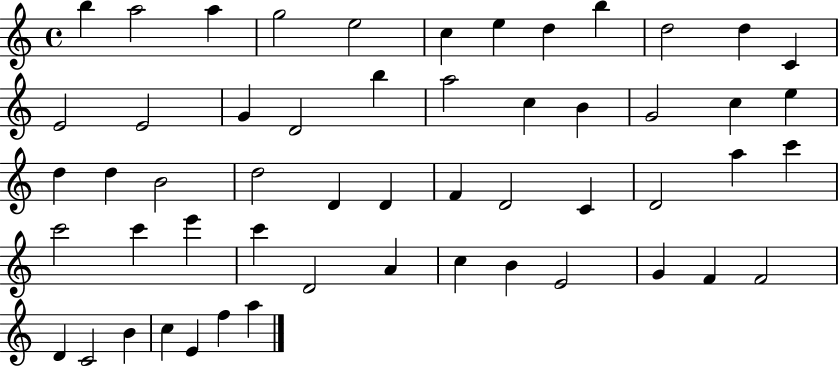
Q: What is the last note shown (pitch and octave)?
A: A5